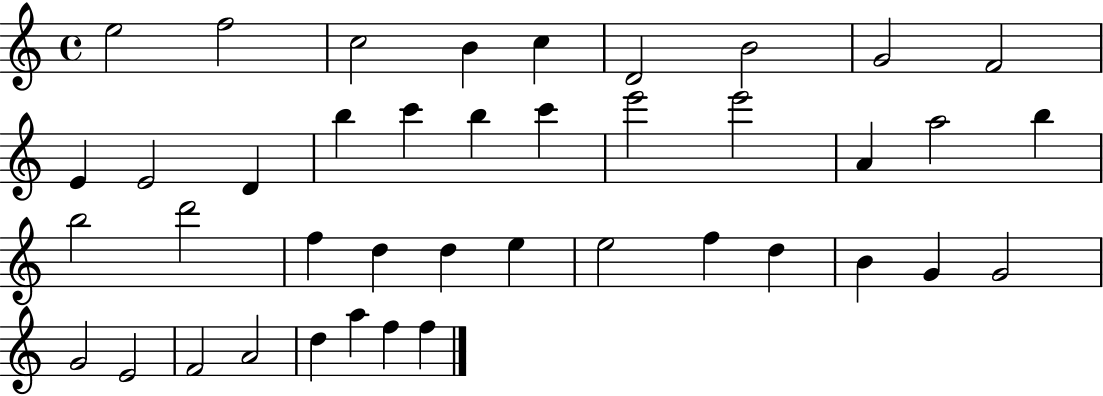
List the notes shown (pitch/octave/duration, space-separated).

E5/h F5/h C5/h B4/q C5/q D4/h B4/h G4/h F4/h E4/q E4/h D4/q B5/q C6/q B5/q C6/q E6/h E6/h A4/q A5/h B5/q B5/h D6/h F5/q D5/q D5/q E5/q E5/h F5/q D5/q B4/q G4/q G4/h G4/h E4/h F4/h A4/h D5/q A5/q F5/q F5/q